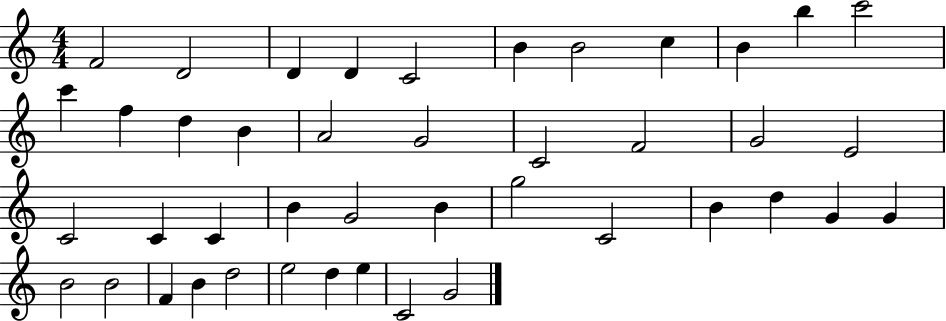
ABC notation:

X:1
T:
M:4/4
L:1/8
K:C
F4 D4 | D2 D2 C4 | B2 B4 c2 | B2 b2 c'4 |
c'2 f2 d2 B2 | A4 G4 | C4 F4 | G4 E4 |
C4 C2 C2 | B2 G4 B2 | g4 C4 | B2 d2 G2 G2 |
B4 B4 | F2 B2 d4 | e4 d2 e2 | C4 G4 |]